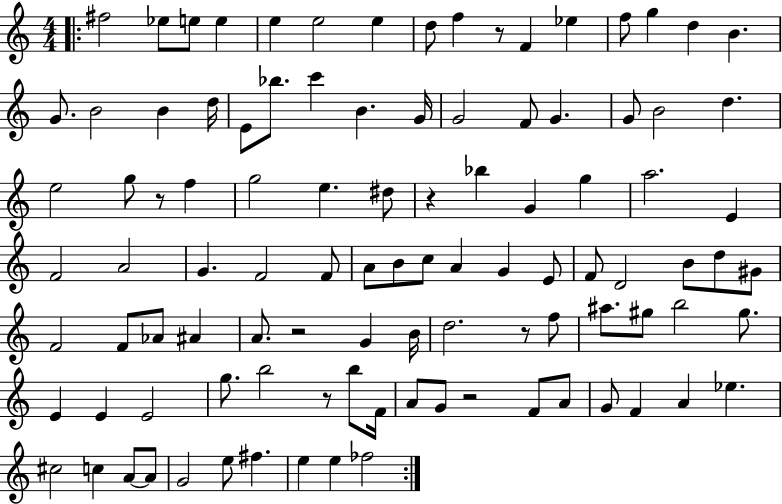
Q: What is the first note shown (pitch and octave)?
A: F#5